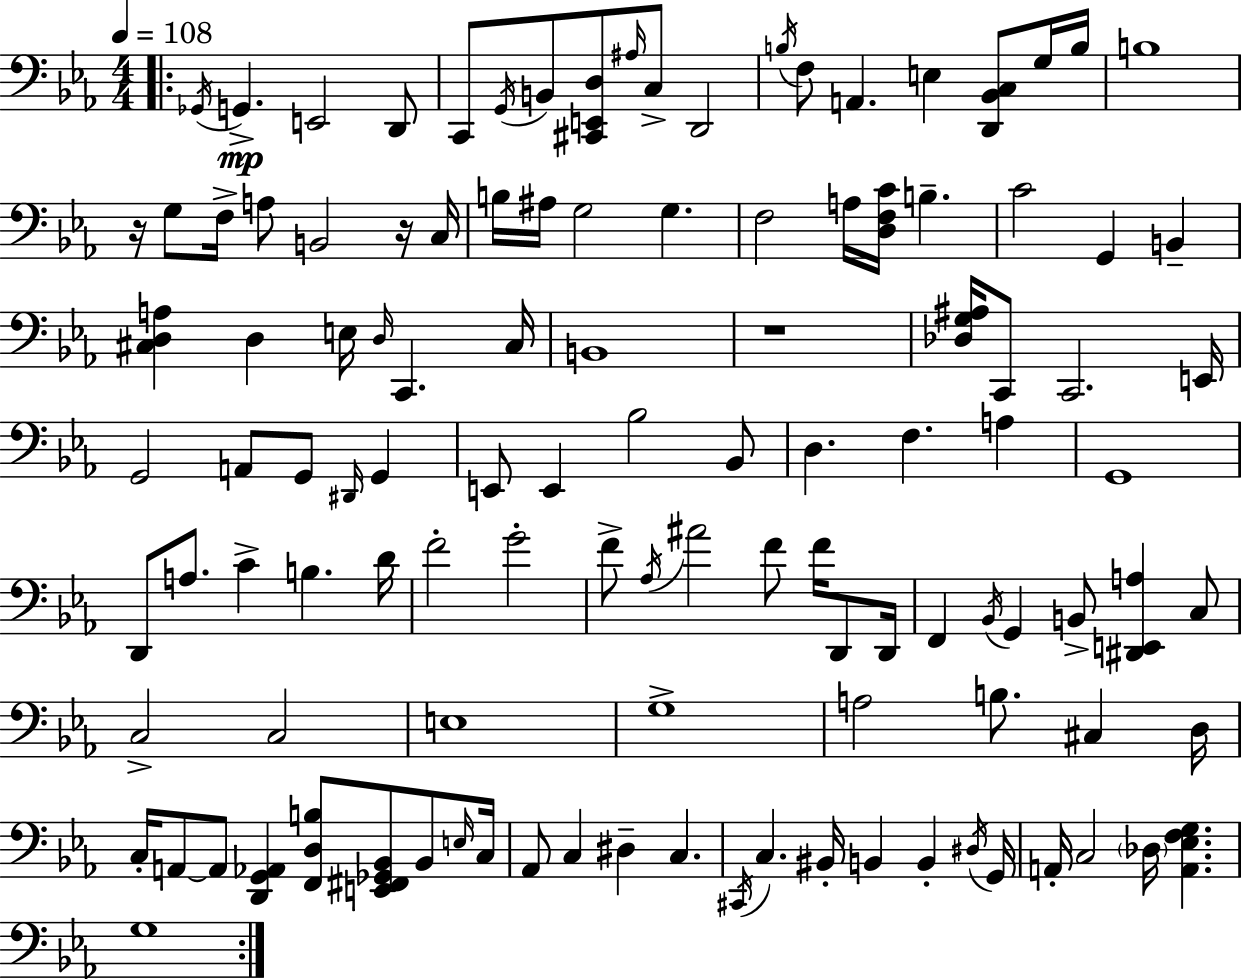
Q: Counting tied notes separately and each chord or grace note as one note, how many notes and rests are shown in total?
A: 115